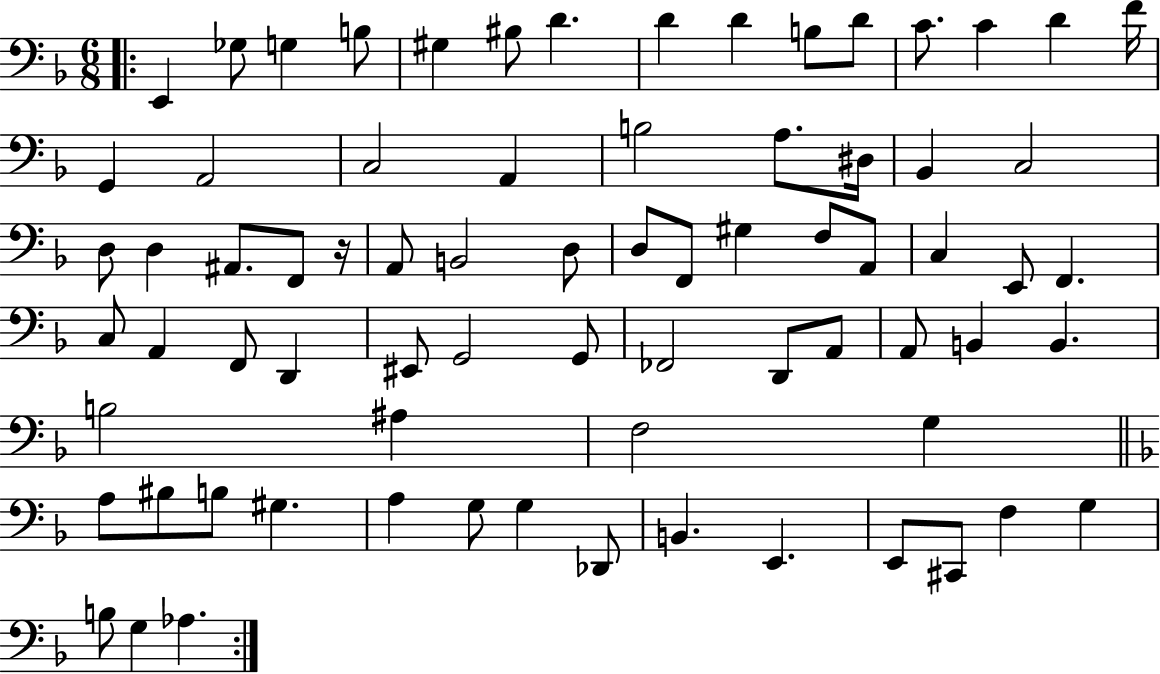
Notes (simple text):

E2/q Gb3/e G3/q B3/e G#3/q B#3/e D4/q. D4/q D4/q B3/e D4/e C4/e. C4/q D4/q F4/s G2/q A2/h C3/h A2/q B3/h A3/e. D#3/s Bb2/q C3/h D3/e D3/q A#2/e. F2/e R/s A2/e B2/h D3/e D3/e F2/e G#3/q F3/e A2/e C3/q E2/e F2/q. C3/e A2/q F2/e D2/q E#2/e G2/h G2/e Fb2/h D2/e A2/e A2/e B2/q B2/q. B3/h A#3/q F3/h G3/q A3/e B#3/e B3/e G#3/q. A3/q G3/e G3/q Db2/e B2/q. E2/q. E2/e C#2/e F3/q G3/q B3/e G3/q Ab3/q.